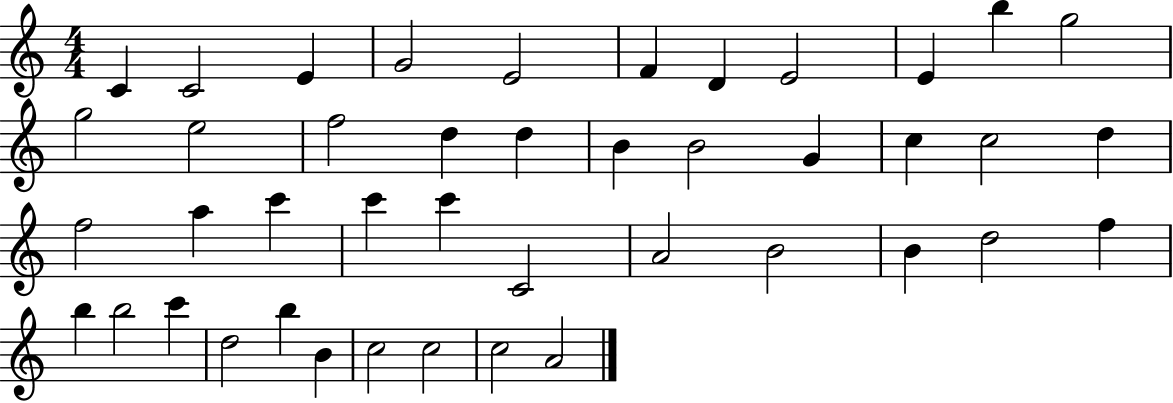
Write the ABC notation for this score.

X:1
T:
M:4/4
L:1/8
K:C
C2 C4 E2 | G4 E4 | F2 D2 E4 | E2 b2 g4 |
g4 e4 | f4 d2 d2 | B2 B4 G2 | c2 c4 d2 |
f4 a2 c'2 | c'2 c'2 C4 | A4 B4 | B2 d4 f2 |
b2 b4 c'2 | d4 b2 B2 | c4 c4 | c4 A4 |]